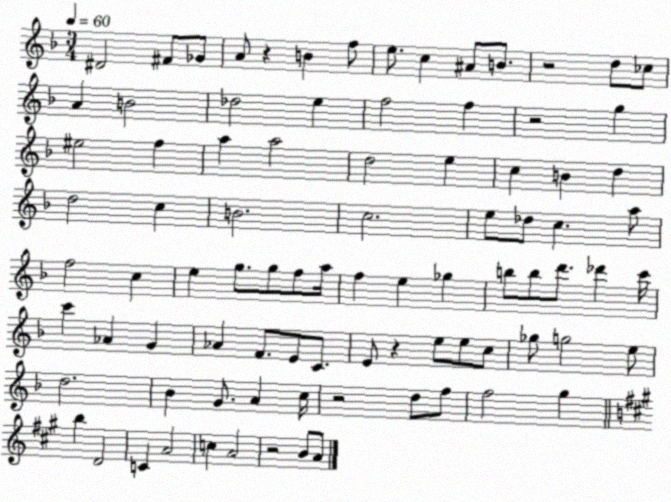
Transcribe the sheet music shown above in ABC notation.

X:1
T:
M:3/4
L:1/8
Q:1/4=60
K:F
^D4 ^F _G | A z2 =B2 f | e3/2 c2 ^A =B3/2 | z4 d _c |
A2 =B4 | _d4 e2 | f4 f2 | z4 g2 |
^e4 f2 | a2 a4 | d4 e2 | c2 =B2 d2 |
d4 c2 | =B6 | c6 | e _d c3 a |
f4 c2 | e2 g3/2 g f a/2 | f2 e2 _g2 | =b =b d'3/2 _d'2 c'/2 |
c'2 _A2 G2 | _A2 F3/2 E C3/2 | E z2 e e c | _g =g4 e |
d6 | B2 G3/2 A2 c/2 | z4 d f | f4 g2 ||
K:A
b2 D4 | =C2 A4 | =c2 A4 | z4 B A |]